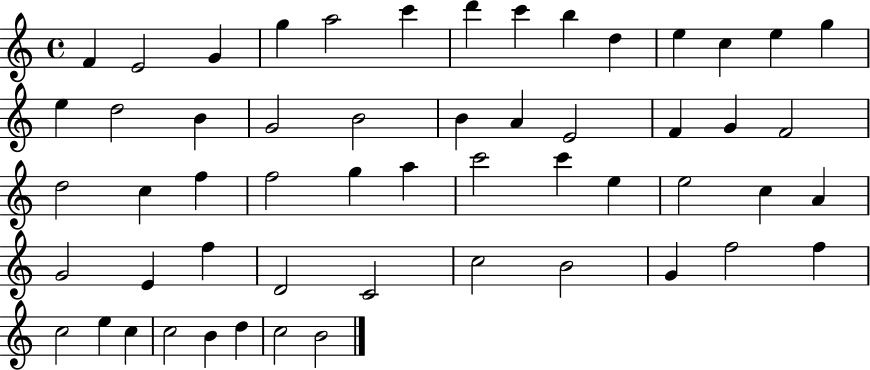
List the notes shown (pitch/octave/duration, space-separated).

F4/q E4/h G4/q G5/q A5/h C6/q D6/q C6/q B5/q D5/q E5/q C5/q E5/q G5/q E5/q D5/h B4/q G4/h B4/h B4/q A4/q E4/h F4/q G4/q F4/h D5/h C5/q F5/q F5/h G5/q A5/q C6/h C6/q E5/q E5/h C5/q A4/q G4/h E4/q F5/q D4/h C4/h C5/h B4/h G4/q F5/h F5/q C5/h E5/q C5/q C5/h B4/q D5/q C5/h B4/h